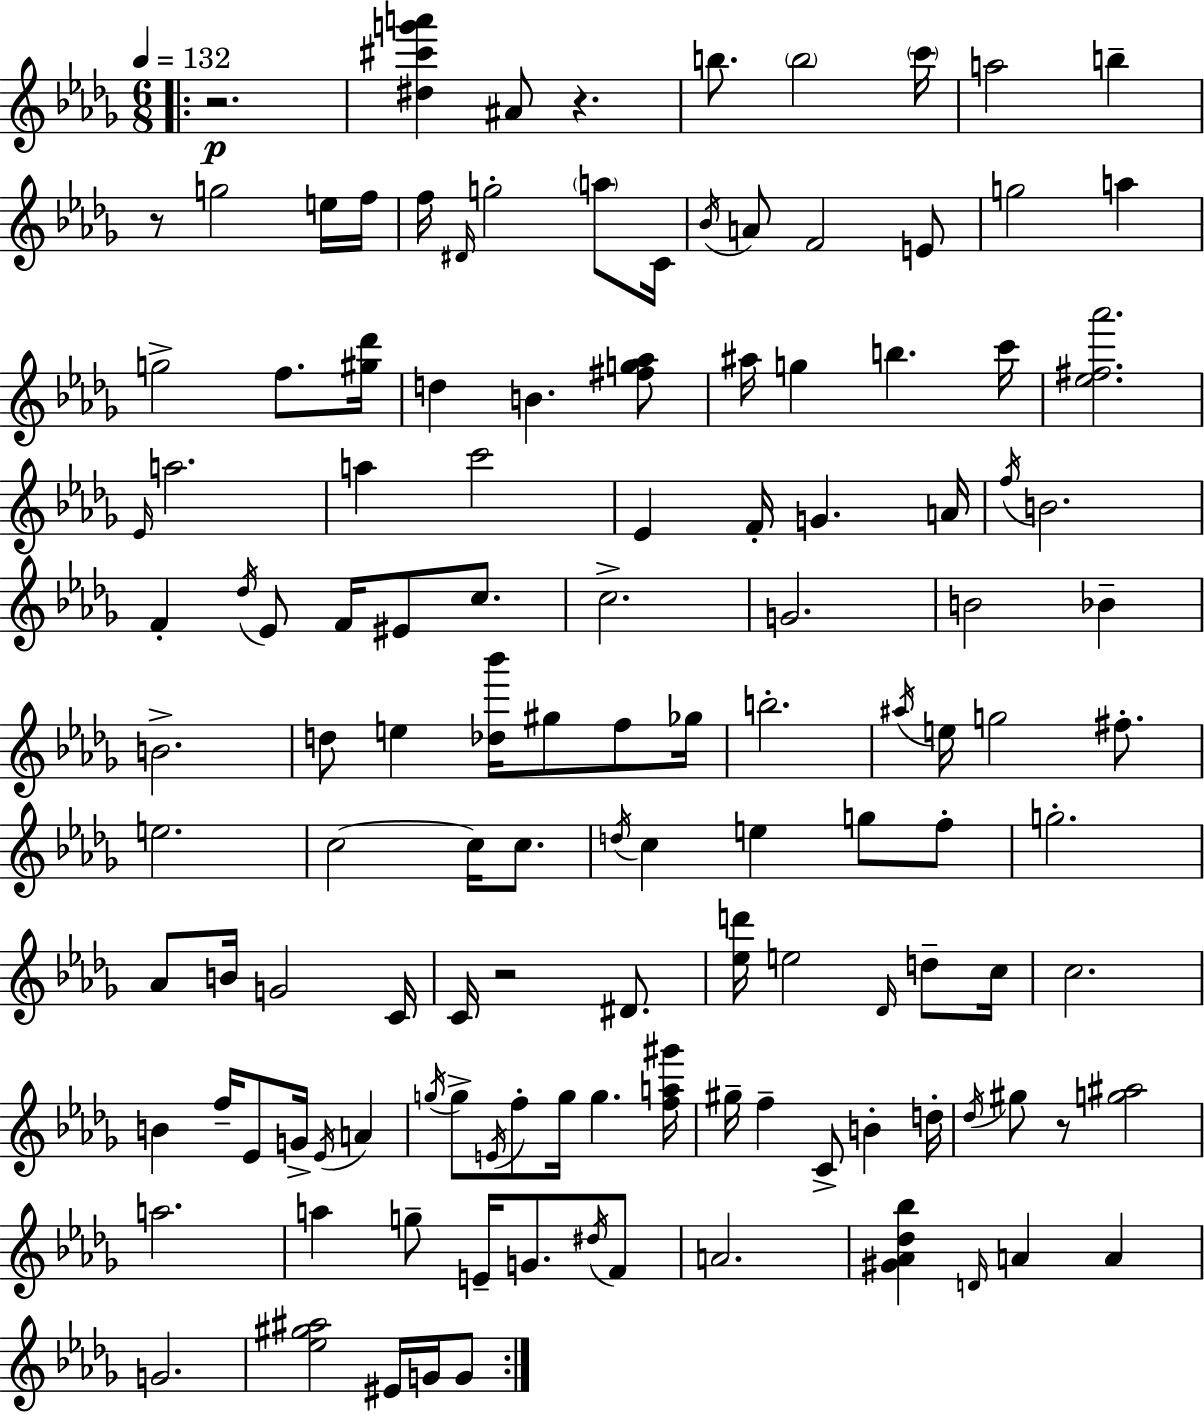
{
  \clef treble
  \numericTimeSignature
  \time 6/8
  \key bes \minor
  \tempo 4 = 132
  \repeat volta 2 { \bar ".|:" r2.\p | <dis'' cis''' g''' a'''>4 ais'8 r4. | b''8. \parenthesize b''2 \parenthesize c'''16 | a''2 b''4-- | \break r8 g''2 e''16 f''16 | f''16 \grace { dis'16 } g''2-. \parenthesize a''8 c'16 | \acciaccatura { bes'16 } a'8 f'2 e'8 | g''2 a''4 | \break g''2-> f''8. <gis'' des'''>16 | d''4 b'4. <fis'' g'' aes''>8 | ais''16 g''4 b''4. c'''16 | <ees'' fis'' aes'''>2. | \break \grace { ees'16 } a''2. | a''4 c'''2 | ees'4 f'16-. g'4. a'16 | \acciaccatura { f''16 } b'2. | \break f'4-. \acciaccatura { des''16 } ees'8 f'16 eis'8 c''8. | c''2.-> | g'2. | b'2 bes'4-- | \break b'2.-> | d''8 e''4 <des'' bes'''>16 gis''8 f''8 ges''16 | b''2.-. | \acciaccatura { ais''16 } e''16 g''2 fis''8.-. | \break e''2. | c''2~ c''16 c''8. | \acciaccatura { d''16 } c''4 e''4 g''8 f''8-. | g''2.-. | \break aes'8 b'16 g'2 c'16 | c'16 r2 dis'8. | <ees'' d'''>16 e''2 \grace { des'16 } d''8-- c''16 | c''2. | \break b'4 f''16-- ees'8 g'16-> \acciaccatura { ees'16 } a'4 | \acciaccatura { g''16 } g''8-> \acciaccatura { e'16 } f''8-. g''16 g''4. <f'' a'' gis'''>16 | gis''16-- f''4-- c'8-> b'4-. d''16-. | \acciaccatura { des''16 } gis''8 r8 <g'' ais''>2 | \break a''2. | a''4 g''8-- e'16-- g'8. \acciaccatura { dis''16 } f'8 | a'2. | <gis' aes' des'' bes''>4 \grace { d'16 } a'4 a'4 | \break g'2. | <ees'' gis'' ais''>2 eis'16 g'16 g'8 | }
}